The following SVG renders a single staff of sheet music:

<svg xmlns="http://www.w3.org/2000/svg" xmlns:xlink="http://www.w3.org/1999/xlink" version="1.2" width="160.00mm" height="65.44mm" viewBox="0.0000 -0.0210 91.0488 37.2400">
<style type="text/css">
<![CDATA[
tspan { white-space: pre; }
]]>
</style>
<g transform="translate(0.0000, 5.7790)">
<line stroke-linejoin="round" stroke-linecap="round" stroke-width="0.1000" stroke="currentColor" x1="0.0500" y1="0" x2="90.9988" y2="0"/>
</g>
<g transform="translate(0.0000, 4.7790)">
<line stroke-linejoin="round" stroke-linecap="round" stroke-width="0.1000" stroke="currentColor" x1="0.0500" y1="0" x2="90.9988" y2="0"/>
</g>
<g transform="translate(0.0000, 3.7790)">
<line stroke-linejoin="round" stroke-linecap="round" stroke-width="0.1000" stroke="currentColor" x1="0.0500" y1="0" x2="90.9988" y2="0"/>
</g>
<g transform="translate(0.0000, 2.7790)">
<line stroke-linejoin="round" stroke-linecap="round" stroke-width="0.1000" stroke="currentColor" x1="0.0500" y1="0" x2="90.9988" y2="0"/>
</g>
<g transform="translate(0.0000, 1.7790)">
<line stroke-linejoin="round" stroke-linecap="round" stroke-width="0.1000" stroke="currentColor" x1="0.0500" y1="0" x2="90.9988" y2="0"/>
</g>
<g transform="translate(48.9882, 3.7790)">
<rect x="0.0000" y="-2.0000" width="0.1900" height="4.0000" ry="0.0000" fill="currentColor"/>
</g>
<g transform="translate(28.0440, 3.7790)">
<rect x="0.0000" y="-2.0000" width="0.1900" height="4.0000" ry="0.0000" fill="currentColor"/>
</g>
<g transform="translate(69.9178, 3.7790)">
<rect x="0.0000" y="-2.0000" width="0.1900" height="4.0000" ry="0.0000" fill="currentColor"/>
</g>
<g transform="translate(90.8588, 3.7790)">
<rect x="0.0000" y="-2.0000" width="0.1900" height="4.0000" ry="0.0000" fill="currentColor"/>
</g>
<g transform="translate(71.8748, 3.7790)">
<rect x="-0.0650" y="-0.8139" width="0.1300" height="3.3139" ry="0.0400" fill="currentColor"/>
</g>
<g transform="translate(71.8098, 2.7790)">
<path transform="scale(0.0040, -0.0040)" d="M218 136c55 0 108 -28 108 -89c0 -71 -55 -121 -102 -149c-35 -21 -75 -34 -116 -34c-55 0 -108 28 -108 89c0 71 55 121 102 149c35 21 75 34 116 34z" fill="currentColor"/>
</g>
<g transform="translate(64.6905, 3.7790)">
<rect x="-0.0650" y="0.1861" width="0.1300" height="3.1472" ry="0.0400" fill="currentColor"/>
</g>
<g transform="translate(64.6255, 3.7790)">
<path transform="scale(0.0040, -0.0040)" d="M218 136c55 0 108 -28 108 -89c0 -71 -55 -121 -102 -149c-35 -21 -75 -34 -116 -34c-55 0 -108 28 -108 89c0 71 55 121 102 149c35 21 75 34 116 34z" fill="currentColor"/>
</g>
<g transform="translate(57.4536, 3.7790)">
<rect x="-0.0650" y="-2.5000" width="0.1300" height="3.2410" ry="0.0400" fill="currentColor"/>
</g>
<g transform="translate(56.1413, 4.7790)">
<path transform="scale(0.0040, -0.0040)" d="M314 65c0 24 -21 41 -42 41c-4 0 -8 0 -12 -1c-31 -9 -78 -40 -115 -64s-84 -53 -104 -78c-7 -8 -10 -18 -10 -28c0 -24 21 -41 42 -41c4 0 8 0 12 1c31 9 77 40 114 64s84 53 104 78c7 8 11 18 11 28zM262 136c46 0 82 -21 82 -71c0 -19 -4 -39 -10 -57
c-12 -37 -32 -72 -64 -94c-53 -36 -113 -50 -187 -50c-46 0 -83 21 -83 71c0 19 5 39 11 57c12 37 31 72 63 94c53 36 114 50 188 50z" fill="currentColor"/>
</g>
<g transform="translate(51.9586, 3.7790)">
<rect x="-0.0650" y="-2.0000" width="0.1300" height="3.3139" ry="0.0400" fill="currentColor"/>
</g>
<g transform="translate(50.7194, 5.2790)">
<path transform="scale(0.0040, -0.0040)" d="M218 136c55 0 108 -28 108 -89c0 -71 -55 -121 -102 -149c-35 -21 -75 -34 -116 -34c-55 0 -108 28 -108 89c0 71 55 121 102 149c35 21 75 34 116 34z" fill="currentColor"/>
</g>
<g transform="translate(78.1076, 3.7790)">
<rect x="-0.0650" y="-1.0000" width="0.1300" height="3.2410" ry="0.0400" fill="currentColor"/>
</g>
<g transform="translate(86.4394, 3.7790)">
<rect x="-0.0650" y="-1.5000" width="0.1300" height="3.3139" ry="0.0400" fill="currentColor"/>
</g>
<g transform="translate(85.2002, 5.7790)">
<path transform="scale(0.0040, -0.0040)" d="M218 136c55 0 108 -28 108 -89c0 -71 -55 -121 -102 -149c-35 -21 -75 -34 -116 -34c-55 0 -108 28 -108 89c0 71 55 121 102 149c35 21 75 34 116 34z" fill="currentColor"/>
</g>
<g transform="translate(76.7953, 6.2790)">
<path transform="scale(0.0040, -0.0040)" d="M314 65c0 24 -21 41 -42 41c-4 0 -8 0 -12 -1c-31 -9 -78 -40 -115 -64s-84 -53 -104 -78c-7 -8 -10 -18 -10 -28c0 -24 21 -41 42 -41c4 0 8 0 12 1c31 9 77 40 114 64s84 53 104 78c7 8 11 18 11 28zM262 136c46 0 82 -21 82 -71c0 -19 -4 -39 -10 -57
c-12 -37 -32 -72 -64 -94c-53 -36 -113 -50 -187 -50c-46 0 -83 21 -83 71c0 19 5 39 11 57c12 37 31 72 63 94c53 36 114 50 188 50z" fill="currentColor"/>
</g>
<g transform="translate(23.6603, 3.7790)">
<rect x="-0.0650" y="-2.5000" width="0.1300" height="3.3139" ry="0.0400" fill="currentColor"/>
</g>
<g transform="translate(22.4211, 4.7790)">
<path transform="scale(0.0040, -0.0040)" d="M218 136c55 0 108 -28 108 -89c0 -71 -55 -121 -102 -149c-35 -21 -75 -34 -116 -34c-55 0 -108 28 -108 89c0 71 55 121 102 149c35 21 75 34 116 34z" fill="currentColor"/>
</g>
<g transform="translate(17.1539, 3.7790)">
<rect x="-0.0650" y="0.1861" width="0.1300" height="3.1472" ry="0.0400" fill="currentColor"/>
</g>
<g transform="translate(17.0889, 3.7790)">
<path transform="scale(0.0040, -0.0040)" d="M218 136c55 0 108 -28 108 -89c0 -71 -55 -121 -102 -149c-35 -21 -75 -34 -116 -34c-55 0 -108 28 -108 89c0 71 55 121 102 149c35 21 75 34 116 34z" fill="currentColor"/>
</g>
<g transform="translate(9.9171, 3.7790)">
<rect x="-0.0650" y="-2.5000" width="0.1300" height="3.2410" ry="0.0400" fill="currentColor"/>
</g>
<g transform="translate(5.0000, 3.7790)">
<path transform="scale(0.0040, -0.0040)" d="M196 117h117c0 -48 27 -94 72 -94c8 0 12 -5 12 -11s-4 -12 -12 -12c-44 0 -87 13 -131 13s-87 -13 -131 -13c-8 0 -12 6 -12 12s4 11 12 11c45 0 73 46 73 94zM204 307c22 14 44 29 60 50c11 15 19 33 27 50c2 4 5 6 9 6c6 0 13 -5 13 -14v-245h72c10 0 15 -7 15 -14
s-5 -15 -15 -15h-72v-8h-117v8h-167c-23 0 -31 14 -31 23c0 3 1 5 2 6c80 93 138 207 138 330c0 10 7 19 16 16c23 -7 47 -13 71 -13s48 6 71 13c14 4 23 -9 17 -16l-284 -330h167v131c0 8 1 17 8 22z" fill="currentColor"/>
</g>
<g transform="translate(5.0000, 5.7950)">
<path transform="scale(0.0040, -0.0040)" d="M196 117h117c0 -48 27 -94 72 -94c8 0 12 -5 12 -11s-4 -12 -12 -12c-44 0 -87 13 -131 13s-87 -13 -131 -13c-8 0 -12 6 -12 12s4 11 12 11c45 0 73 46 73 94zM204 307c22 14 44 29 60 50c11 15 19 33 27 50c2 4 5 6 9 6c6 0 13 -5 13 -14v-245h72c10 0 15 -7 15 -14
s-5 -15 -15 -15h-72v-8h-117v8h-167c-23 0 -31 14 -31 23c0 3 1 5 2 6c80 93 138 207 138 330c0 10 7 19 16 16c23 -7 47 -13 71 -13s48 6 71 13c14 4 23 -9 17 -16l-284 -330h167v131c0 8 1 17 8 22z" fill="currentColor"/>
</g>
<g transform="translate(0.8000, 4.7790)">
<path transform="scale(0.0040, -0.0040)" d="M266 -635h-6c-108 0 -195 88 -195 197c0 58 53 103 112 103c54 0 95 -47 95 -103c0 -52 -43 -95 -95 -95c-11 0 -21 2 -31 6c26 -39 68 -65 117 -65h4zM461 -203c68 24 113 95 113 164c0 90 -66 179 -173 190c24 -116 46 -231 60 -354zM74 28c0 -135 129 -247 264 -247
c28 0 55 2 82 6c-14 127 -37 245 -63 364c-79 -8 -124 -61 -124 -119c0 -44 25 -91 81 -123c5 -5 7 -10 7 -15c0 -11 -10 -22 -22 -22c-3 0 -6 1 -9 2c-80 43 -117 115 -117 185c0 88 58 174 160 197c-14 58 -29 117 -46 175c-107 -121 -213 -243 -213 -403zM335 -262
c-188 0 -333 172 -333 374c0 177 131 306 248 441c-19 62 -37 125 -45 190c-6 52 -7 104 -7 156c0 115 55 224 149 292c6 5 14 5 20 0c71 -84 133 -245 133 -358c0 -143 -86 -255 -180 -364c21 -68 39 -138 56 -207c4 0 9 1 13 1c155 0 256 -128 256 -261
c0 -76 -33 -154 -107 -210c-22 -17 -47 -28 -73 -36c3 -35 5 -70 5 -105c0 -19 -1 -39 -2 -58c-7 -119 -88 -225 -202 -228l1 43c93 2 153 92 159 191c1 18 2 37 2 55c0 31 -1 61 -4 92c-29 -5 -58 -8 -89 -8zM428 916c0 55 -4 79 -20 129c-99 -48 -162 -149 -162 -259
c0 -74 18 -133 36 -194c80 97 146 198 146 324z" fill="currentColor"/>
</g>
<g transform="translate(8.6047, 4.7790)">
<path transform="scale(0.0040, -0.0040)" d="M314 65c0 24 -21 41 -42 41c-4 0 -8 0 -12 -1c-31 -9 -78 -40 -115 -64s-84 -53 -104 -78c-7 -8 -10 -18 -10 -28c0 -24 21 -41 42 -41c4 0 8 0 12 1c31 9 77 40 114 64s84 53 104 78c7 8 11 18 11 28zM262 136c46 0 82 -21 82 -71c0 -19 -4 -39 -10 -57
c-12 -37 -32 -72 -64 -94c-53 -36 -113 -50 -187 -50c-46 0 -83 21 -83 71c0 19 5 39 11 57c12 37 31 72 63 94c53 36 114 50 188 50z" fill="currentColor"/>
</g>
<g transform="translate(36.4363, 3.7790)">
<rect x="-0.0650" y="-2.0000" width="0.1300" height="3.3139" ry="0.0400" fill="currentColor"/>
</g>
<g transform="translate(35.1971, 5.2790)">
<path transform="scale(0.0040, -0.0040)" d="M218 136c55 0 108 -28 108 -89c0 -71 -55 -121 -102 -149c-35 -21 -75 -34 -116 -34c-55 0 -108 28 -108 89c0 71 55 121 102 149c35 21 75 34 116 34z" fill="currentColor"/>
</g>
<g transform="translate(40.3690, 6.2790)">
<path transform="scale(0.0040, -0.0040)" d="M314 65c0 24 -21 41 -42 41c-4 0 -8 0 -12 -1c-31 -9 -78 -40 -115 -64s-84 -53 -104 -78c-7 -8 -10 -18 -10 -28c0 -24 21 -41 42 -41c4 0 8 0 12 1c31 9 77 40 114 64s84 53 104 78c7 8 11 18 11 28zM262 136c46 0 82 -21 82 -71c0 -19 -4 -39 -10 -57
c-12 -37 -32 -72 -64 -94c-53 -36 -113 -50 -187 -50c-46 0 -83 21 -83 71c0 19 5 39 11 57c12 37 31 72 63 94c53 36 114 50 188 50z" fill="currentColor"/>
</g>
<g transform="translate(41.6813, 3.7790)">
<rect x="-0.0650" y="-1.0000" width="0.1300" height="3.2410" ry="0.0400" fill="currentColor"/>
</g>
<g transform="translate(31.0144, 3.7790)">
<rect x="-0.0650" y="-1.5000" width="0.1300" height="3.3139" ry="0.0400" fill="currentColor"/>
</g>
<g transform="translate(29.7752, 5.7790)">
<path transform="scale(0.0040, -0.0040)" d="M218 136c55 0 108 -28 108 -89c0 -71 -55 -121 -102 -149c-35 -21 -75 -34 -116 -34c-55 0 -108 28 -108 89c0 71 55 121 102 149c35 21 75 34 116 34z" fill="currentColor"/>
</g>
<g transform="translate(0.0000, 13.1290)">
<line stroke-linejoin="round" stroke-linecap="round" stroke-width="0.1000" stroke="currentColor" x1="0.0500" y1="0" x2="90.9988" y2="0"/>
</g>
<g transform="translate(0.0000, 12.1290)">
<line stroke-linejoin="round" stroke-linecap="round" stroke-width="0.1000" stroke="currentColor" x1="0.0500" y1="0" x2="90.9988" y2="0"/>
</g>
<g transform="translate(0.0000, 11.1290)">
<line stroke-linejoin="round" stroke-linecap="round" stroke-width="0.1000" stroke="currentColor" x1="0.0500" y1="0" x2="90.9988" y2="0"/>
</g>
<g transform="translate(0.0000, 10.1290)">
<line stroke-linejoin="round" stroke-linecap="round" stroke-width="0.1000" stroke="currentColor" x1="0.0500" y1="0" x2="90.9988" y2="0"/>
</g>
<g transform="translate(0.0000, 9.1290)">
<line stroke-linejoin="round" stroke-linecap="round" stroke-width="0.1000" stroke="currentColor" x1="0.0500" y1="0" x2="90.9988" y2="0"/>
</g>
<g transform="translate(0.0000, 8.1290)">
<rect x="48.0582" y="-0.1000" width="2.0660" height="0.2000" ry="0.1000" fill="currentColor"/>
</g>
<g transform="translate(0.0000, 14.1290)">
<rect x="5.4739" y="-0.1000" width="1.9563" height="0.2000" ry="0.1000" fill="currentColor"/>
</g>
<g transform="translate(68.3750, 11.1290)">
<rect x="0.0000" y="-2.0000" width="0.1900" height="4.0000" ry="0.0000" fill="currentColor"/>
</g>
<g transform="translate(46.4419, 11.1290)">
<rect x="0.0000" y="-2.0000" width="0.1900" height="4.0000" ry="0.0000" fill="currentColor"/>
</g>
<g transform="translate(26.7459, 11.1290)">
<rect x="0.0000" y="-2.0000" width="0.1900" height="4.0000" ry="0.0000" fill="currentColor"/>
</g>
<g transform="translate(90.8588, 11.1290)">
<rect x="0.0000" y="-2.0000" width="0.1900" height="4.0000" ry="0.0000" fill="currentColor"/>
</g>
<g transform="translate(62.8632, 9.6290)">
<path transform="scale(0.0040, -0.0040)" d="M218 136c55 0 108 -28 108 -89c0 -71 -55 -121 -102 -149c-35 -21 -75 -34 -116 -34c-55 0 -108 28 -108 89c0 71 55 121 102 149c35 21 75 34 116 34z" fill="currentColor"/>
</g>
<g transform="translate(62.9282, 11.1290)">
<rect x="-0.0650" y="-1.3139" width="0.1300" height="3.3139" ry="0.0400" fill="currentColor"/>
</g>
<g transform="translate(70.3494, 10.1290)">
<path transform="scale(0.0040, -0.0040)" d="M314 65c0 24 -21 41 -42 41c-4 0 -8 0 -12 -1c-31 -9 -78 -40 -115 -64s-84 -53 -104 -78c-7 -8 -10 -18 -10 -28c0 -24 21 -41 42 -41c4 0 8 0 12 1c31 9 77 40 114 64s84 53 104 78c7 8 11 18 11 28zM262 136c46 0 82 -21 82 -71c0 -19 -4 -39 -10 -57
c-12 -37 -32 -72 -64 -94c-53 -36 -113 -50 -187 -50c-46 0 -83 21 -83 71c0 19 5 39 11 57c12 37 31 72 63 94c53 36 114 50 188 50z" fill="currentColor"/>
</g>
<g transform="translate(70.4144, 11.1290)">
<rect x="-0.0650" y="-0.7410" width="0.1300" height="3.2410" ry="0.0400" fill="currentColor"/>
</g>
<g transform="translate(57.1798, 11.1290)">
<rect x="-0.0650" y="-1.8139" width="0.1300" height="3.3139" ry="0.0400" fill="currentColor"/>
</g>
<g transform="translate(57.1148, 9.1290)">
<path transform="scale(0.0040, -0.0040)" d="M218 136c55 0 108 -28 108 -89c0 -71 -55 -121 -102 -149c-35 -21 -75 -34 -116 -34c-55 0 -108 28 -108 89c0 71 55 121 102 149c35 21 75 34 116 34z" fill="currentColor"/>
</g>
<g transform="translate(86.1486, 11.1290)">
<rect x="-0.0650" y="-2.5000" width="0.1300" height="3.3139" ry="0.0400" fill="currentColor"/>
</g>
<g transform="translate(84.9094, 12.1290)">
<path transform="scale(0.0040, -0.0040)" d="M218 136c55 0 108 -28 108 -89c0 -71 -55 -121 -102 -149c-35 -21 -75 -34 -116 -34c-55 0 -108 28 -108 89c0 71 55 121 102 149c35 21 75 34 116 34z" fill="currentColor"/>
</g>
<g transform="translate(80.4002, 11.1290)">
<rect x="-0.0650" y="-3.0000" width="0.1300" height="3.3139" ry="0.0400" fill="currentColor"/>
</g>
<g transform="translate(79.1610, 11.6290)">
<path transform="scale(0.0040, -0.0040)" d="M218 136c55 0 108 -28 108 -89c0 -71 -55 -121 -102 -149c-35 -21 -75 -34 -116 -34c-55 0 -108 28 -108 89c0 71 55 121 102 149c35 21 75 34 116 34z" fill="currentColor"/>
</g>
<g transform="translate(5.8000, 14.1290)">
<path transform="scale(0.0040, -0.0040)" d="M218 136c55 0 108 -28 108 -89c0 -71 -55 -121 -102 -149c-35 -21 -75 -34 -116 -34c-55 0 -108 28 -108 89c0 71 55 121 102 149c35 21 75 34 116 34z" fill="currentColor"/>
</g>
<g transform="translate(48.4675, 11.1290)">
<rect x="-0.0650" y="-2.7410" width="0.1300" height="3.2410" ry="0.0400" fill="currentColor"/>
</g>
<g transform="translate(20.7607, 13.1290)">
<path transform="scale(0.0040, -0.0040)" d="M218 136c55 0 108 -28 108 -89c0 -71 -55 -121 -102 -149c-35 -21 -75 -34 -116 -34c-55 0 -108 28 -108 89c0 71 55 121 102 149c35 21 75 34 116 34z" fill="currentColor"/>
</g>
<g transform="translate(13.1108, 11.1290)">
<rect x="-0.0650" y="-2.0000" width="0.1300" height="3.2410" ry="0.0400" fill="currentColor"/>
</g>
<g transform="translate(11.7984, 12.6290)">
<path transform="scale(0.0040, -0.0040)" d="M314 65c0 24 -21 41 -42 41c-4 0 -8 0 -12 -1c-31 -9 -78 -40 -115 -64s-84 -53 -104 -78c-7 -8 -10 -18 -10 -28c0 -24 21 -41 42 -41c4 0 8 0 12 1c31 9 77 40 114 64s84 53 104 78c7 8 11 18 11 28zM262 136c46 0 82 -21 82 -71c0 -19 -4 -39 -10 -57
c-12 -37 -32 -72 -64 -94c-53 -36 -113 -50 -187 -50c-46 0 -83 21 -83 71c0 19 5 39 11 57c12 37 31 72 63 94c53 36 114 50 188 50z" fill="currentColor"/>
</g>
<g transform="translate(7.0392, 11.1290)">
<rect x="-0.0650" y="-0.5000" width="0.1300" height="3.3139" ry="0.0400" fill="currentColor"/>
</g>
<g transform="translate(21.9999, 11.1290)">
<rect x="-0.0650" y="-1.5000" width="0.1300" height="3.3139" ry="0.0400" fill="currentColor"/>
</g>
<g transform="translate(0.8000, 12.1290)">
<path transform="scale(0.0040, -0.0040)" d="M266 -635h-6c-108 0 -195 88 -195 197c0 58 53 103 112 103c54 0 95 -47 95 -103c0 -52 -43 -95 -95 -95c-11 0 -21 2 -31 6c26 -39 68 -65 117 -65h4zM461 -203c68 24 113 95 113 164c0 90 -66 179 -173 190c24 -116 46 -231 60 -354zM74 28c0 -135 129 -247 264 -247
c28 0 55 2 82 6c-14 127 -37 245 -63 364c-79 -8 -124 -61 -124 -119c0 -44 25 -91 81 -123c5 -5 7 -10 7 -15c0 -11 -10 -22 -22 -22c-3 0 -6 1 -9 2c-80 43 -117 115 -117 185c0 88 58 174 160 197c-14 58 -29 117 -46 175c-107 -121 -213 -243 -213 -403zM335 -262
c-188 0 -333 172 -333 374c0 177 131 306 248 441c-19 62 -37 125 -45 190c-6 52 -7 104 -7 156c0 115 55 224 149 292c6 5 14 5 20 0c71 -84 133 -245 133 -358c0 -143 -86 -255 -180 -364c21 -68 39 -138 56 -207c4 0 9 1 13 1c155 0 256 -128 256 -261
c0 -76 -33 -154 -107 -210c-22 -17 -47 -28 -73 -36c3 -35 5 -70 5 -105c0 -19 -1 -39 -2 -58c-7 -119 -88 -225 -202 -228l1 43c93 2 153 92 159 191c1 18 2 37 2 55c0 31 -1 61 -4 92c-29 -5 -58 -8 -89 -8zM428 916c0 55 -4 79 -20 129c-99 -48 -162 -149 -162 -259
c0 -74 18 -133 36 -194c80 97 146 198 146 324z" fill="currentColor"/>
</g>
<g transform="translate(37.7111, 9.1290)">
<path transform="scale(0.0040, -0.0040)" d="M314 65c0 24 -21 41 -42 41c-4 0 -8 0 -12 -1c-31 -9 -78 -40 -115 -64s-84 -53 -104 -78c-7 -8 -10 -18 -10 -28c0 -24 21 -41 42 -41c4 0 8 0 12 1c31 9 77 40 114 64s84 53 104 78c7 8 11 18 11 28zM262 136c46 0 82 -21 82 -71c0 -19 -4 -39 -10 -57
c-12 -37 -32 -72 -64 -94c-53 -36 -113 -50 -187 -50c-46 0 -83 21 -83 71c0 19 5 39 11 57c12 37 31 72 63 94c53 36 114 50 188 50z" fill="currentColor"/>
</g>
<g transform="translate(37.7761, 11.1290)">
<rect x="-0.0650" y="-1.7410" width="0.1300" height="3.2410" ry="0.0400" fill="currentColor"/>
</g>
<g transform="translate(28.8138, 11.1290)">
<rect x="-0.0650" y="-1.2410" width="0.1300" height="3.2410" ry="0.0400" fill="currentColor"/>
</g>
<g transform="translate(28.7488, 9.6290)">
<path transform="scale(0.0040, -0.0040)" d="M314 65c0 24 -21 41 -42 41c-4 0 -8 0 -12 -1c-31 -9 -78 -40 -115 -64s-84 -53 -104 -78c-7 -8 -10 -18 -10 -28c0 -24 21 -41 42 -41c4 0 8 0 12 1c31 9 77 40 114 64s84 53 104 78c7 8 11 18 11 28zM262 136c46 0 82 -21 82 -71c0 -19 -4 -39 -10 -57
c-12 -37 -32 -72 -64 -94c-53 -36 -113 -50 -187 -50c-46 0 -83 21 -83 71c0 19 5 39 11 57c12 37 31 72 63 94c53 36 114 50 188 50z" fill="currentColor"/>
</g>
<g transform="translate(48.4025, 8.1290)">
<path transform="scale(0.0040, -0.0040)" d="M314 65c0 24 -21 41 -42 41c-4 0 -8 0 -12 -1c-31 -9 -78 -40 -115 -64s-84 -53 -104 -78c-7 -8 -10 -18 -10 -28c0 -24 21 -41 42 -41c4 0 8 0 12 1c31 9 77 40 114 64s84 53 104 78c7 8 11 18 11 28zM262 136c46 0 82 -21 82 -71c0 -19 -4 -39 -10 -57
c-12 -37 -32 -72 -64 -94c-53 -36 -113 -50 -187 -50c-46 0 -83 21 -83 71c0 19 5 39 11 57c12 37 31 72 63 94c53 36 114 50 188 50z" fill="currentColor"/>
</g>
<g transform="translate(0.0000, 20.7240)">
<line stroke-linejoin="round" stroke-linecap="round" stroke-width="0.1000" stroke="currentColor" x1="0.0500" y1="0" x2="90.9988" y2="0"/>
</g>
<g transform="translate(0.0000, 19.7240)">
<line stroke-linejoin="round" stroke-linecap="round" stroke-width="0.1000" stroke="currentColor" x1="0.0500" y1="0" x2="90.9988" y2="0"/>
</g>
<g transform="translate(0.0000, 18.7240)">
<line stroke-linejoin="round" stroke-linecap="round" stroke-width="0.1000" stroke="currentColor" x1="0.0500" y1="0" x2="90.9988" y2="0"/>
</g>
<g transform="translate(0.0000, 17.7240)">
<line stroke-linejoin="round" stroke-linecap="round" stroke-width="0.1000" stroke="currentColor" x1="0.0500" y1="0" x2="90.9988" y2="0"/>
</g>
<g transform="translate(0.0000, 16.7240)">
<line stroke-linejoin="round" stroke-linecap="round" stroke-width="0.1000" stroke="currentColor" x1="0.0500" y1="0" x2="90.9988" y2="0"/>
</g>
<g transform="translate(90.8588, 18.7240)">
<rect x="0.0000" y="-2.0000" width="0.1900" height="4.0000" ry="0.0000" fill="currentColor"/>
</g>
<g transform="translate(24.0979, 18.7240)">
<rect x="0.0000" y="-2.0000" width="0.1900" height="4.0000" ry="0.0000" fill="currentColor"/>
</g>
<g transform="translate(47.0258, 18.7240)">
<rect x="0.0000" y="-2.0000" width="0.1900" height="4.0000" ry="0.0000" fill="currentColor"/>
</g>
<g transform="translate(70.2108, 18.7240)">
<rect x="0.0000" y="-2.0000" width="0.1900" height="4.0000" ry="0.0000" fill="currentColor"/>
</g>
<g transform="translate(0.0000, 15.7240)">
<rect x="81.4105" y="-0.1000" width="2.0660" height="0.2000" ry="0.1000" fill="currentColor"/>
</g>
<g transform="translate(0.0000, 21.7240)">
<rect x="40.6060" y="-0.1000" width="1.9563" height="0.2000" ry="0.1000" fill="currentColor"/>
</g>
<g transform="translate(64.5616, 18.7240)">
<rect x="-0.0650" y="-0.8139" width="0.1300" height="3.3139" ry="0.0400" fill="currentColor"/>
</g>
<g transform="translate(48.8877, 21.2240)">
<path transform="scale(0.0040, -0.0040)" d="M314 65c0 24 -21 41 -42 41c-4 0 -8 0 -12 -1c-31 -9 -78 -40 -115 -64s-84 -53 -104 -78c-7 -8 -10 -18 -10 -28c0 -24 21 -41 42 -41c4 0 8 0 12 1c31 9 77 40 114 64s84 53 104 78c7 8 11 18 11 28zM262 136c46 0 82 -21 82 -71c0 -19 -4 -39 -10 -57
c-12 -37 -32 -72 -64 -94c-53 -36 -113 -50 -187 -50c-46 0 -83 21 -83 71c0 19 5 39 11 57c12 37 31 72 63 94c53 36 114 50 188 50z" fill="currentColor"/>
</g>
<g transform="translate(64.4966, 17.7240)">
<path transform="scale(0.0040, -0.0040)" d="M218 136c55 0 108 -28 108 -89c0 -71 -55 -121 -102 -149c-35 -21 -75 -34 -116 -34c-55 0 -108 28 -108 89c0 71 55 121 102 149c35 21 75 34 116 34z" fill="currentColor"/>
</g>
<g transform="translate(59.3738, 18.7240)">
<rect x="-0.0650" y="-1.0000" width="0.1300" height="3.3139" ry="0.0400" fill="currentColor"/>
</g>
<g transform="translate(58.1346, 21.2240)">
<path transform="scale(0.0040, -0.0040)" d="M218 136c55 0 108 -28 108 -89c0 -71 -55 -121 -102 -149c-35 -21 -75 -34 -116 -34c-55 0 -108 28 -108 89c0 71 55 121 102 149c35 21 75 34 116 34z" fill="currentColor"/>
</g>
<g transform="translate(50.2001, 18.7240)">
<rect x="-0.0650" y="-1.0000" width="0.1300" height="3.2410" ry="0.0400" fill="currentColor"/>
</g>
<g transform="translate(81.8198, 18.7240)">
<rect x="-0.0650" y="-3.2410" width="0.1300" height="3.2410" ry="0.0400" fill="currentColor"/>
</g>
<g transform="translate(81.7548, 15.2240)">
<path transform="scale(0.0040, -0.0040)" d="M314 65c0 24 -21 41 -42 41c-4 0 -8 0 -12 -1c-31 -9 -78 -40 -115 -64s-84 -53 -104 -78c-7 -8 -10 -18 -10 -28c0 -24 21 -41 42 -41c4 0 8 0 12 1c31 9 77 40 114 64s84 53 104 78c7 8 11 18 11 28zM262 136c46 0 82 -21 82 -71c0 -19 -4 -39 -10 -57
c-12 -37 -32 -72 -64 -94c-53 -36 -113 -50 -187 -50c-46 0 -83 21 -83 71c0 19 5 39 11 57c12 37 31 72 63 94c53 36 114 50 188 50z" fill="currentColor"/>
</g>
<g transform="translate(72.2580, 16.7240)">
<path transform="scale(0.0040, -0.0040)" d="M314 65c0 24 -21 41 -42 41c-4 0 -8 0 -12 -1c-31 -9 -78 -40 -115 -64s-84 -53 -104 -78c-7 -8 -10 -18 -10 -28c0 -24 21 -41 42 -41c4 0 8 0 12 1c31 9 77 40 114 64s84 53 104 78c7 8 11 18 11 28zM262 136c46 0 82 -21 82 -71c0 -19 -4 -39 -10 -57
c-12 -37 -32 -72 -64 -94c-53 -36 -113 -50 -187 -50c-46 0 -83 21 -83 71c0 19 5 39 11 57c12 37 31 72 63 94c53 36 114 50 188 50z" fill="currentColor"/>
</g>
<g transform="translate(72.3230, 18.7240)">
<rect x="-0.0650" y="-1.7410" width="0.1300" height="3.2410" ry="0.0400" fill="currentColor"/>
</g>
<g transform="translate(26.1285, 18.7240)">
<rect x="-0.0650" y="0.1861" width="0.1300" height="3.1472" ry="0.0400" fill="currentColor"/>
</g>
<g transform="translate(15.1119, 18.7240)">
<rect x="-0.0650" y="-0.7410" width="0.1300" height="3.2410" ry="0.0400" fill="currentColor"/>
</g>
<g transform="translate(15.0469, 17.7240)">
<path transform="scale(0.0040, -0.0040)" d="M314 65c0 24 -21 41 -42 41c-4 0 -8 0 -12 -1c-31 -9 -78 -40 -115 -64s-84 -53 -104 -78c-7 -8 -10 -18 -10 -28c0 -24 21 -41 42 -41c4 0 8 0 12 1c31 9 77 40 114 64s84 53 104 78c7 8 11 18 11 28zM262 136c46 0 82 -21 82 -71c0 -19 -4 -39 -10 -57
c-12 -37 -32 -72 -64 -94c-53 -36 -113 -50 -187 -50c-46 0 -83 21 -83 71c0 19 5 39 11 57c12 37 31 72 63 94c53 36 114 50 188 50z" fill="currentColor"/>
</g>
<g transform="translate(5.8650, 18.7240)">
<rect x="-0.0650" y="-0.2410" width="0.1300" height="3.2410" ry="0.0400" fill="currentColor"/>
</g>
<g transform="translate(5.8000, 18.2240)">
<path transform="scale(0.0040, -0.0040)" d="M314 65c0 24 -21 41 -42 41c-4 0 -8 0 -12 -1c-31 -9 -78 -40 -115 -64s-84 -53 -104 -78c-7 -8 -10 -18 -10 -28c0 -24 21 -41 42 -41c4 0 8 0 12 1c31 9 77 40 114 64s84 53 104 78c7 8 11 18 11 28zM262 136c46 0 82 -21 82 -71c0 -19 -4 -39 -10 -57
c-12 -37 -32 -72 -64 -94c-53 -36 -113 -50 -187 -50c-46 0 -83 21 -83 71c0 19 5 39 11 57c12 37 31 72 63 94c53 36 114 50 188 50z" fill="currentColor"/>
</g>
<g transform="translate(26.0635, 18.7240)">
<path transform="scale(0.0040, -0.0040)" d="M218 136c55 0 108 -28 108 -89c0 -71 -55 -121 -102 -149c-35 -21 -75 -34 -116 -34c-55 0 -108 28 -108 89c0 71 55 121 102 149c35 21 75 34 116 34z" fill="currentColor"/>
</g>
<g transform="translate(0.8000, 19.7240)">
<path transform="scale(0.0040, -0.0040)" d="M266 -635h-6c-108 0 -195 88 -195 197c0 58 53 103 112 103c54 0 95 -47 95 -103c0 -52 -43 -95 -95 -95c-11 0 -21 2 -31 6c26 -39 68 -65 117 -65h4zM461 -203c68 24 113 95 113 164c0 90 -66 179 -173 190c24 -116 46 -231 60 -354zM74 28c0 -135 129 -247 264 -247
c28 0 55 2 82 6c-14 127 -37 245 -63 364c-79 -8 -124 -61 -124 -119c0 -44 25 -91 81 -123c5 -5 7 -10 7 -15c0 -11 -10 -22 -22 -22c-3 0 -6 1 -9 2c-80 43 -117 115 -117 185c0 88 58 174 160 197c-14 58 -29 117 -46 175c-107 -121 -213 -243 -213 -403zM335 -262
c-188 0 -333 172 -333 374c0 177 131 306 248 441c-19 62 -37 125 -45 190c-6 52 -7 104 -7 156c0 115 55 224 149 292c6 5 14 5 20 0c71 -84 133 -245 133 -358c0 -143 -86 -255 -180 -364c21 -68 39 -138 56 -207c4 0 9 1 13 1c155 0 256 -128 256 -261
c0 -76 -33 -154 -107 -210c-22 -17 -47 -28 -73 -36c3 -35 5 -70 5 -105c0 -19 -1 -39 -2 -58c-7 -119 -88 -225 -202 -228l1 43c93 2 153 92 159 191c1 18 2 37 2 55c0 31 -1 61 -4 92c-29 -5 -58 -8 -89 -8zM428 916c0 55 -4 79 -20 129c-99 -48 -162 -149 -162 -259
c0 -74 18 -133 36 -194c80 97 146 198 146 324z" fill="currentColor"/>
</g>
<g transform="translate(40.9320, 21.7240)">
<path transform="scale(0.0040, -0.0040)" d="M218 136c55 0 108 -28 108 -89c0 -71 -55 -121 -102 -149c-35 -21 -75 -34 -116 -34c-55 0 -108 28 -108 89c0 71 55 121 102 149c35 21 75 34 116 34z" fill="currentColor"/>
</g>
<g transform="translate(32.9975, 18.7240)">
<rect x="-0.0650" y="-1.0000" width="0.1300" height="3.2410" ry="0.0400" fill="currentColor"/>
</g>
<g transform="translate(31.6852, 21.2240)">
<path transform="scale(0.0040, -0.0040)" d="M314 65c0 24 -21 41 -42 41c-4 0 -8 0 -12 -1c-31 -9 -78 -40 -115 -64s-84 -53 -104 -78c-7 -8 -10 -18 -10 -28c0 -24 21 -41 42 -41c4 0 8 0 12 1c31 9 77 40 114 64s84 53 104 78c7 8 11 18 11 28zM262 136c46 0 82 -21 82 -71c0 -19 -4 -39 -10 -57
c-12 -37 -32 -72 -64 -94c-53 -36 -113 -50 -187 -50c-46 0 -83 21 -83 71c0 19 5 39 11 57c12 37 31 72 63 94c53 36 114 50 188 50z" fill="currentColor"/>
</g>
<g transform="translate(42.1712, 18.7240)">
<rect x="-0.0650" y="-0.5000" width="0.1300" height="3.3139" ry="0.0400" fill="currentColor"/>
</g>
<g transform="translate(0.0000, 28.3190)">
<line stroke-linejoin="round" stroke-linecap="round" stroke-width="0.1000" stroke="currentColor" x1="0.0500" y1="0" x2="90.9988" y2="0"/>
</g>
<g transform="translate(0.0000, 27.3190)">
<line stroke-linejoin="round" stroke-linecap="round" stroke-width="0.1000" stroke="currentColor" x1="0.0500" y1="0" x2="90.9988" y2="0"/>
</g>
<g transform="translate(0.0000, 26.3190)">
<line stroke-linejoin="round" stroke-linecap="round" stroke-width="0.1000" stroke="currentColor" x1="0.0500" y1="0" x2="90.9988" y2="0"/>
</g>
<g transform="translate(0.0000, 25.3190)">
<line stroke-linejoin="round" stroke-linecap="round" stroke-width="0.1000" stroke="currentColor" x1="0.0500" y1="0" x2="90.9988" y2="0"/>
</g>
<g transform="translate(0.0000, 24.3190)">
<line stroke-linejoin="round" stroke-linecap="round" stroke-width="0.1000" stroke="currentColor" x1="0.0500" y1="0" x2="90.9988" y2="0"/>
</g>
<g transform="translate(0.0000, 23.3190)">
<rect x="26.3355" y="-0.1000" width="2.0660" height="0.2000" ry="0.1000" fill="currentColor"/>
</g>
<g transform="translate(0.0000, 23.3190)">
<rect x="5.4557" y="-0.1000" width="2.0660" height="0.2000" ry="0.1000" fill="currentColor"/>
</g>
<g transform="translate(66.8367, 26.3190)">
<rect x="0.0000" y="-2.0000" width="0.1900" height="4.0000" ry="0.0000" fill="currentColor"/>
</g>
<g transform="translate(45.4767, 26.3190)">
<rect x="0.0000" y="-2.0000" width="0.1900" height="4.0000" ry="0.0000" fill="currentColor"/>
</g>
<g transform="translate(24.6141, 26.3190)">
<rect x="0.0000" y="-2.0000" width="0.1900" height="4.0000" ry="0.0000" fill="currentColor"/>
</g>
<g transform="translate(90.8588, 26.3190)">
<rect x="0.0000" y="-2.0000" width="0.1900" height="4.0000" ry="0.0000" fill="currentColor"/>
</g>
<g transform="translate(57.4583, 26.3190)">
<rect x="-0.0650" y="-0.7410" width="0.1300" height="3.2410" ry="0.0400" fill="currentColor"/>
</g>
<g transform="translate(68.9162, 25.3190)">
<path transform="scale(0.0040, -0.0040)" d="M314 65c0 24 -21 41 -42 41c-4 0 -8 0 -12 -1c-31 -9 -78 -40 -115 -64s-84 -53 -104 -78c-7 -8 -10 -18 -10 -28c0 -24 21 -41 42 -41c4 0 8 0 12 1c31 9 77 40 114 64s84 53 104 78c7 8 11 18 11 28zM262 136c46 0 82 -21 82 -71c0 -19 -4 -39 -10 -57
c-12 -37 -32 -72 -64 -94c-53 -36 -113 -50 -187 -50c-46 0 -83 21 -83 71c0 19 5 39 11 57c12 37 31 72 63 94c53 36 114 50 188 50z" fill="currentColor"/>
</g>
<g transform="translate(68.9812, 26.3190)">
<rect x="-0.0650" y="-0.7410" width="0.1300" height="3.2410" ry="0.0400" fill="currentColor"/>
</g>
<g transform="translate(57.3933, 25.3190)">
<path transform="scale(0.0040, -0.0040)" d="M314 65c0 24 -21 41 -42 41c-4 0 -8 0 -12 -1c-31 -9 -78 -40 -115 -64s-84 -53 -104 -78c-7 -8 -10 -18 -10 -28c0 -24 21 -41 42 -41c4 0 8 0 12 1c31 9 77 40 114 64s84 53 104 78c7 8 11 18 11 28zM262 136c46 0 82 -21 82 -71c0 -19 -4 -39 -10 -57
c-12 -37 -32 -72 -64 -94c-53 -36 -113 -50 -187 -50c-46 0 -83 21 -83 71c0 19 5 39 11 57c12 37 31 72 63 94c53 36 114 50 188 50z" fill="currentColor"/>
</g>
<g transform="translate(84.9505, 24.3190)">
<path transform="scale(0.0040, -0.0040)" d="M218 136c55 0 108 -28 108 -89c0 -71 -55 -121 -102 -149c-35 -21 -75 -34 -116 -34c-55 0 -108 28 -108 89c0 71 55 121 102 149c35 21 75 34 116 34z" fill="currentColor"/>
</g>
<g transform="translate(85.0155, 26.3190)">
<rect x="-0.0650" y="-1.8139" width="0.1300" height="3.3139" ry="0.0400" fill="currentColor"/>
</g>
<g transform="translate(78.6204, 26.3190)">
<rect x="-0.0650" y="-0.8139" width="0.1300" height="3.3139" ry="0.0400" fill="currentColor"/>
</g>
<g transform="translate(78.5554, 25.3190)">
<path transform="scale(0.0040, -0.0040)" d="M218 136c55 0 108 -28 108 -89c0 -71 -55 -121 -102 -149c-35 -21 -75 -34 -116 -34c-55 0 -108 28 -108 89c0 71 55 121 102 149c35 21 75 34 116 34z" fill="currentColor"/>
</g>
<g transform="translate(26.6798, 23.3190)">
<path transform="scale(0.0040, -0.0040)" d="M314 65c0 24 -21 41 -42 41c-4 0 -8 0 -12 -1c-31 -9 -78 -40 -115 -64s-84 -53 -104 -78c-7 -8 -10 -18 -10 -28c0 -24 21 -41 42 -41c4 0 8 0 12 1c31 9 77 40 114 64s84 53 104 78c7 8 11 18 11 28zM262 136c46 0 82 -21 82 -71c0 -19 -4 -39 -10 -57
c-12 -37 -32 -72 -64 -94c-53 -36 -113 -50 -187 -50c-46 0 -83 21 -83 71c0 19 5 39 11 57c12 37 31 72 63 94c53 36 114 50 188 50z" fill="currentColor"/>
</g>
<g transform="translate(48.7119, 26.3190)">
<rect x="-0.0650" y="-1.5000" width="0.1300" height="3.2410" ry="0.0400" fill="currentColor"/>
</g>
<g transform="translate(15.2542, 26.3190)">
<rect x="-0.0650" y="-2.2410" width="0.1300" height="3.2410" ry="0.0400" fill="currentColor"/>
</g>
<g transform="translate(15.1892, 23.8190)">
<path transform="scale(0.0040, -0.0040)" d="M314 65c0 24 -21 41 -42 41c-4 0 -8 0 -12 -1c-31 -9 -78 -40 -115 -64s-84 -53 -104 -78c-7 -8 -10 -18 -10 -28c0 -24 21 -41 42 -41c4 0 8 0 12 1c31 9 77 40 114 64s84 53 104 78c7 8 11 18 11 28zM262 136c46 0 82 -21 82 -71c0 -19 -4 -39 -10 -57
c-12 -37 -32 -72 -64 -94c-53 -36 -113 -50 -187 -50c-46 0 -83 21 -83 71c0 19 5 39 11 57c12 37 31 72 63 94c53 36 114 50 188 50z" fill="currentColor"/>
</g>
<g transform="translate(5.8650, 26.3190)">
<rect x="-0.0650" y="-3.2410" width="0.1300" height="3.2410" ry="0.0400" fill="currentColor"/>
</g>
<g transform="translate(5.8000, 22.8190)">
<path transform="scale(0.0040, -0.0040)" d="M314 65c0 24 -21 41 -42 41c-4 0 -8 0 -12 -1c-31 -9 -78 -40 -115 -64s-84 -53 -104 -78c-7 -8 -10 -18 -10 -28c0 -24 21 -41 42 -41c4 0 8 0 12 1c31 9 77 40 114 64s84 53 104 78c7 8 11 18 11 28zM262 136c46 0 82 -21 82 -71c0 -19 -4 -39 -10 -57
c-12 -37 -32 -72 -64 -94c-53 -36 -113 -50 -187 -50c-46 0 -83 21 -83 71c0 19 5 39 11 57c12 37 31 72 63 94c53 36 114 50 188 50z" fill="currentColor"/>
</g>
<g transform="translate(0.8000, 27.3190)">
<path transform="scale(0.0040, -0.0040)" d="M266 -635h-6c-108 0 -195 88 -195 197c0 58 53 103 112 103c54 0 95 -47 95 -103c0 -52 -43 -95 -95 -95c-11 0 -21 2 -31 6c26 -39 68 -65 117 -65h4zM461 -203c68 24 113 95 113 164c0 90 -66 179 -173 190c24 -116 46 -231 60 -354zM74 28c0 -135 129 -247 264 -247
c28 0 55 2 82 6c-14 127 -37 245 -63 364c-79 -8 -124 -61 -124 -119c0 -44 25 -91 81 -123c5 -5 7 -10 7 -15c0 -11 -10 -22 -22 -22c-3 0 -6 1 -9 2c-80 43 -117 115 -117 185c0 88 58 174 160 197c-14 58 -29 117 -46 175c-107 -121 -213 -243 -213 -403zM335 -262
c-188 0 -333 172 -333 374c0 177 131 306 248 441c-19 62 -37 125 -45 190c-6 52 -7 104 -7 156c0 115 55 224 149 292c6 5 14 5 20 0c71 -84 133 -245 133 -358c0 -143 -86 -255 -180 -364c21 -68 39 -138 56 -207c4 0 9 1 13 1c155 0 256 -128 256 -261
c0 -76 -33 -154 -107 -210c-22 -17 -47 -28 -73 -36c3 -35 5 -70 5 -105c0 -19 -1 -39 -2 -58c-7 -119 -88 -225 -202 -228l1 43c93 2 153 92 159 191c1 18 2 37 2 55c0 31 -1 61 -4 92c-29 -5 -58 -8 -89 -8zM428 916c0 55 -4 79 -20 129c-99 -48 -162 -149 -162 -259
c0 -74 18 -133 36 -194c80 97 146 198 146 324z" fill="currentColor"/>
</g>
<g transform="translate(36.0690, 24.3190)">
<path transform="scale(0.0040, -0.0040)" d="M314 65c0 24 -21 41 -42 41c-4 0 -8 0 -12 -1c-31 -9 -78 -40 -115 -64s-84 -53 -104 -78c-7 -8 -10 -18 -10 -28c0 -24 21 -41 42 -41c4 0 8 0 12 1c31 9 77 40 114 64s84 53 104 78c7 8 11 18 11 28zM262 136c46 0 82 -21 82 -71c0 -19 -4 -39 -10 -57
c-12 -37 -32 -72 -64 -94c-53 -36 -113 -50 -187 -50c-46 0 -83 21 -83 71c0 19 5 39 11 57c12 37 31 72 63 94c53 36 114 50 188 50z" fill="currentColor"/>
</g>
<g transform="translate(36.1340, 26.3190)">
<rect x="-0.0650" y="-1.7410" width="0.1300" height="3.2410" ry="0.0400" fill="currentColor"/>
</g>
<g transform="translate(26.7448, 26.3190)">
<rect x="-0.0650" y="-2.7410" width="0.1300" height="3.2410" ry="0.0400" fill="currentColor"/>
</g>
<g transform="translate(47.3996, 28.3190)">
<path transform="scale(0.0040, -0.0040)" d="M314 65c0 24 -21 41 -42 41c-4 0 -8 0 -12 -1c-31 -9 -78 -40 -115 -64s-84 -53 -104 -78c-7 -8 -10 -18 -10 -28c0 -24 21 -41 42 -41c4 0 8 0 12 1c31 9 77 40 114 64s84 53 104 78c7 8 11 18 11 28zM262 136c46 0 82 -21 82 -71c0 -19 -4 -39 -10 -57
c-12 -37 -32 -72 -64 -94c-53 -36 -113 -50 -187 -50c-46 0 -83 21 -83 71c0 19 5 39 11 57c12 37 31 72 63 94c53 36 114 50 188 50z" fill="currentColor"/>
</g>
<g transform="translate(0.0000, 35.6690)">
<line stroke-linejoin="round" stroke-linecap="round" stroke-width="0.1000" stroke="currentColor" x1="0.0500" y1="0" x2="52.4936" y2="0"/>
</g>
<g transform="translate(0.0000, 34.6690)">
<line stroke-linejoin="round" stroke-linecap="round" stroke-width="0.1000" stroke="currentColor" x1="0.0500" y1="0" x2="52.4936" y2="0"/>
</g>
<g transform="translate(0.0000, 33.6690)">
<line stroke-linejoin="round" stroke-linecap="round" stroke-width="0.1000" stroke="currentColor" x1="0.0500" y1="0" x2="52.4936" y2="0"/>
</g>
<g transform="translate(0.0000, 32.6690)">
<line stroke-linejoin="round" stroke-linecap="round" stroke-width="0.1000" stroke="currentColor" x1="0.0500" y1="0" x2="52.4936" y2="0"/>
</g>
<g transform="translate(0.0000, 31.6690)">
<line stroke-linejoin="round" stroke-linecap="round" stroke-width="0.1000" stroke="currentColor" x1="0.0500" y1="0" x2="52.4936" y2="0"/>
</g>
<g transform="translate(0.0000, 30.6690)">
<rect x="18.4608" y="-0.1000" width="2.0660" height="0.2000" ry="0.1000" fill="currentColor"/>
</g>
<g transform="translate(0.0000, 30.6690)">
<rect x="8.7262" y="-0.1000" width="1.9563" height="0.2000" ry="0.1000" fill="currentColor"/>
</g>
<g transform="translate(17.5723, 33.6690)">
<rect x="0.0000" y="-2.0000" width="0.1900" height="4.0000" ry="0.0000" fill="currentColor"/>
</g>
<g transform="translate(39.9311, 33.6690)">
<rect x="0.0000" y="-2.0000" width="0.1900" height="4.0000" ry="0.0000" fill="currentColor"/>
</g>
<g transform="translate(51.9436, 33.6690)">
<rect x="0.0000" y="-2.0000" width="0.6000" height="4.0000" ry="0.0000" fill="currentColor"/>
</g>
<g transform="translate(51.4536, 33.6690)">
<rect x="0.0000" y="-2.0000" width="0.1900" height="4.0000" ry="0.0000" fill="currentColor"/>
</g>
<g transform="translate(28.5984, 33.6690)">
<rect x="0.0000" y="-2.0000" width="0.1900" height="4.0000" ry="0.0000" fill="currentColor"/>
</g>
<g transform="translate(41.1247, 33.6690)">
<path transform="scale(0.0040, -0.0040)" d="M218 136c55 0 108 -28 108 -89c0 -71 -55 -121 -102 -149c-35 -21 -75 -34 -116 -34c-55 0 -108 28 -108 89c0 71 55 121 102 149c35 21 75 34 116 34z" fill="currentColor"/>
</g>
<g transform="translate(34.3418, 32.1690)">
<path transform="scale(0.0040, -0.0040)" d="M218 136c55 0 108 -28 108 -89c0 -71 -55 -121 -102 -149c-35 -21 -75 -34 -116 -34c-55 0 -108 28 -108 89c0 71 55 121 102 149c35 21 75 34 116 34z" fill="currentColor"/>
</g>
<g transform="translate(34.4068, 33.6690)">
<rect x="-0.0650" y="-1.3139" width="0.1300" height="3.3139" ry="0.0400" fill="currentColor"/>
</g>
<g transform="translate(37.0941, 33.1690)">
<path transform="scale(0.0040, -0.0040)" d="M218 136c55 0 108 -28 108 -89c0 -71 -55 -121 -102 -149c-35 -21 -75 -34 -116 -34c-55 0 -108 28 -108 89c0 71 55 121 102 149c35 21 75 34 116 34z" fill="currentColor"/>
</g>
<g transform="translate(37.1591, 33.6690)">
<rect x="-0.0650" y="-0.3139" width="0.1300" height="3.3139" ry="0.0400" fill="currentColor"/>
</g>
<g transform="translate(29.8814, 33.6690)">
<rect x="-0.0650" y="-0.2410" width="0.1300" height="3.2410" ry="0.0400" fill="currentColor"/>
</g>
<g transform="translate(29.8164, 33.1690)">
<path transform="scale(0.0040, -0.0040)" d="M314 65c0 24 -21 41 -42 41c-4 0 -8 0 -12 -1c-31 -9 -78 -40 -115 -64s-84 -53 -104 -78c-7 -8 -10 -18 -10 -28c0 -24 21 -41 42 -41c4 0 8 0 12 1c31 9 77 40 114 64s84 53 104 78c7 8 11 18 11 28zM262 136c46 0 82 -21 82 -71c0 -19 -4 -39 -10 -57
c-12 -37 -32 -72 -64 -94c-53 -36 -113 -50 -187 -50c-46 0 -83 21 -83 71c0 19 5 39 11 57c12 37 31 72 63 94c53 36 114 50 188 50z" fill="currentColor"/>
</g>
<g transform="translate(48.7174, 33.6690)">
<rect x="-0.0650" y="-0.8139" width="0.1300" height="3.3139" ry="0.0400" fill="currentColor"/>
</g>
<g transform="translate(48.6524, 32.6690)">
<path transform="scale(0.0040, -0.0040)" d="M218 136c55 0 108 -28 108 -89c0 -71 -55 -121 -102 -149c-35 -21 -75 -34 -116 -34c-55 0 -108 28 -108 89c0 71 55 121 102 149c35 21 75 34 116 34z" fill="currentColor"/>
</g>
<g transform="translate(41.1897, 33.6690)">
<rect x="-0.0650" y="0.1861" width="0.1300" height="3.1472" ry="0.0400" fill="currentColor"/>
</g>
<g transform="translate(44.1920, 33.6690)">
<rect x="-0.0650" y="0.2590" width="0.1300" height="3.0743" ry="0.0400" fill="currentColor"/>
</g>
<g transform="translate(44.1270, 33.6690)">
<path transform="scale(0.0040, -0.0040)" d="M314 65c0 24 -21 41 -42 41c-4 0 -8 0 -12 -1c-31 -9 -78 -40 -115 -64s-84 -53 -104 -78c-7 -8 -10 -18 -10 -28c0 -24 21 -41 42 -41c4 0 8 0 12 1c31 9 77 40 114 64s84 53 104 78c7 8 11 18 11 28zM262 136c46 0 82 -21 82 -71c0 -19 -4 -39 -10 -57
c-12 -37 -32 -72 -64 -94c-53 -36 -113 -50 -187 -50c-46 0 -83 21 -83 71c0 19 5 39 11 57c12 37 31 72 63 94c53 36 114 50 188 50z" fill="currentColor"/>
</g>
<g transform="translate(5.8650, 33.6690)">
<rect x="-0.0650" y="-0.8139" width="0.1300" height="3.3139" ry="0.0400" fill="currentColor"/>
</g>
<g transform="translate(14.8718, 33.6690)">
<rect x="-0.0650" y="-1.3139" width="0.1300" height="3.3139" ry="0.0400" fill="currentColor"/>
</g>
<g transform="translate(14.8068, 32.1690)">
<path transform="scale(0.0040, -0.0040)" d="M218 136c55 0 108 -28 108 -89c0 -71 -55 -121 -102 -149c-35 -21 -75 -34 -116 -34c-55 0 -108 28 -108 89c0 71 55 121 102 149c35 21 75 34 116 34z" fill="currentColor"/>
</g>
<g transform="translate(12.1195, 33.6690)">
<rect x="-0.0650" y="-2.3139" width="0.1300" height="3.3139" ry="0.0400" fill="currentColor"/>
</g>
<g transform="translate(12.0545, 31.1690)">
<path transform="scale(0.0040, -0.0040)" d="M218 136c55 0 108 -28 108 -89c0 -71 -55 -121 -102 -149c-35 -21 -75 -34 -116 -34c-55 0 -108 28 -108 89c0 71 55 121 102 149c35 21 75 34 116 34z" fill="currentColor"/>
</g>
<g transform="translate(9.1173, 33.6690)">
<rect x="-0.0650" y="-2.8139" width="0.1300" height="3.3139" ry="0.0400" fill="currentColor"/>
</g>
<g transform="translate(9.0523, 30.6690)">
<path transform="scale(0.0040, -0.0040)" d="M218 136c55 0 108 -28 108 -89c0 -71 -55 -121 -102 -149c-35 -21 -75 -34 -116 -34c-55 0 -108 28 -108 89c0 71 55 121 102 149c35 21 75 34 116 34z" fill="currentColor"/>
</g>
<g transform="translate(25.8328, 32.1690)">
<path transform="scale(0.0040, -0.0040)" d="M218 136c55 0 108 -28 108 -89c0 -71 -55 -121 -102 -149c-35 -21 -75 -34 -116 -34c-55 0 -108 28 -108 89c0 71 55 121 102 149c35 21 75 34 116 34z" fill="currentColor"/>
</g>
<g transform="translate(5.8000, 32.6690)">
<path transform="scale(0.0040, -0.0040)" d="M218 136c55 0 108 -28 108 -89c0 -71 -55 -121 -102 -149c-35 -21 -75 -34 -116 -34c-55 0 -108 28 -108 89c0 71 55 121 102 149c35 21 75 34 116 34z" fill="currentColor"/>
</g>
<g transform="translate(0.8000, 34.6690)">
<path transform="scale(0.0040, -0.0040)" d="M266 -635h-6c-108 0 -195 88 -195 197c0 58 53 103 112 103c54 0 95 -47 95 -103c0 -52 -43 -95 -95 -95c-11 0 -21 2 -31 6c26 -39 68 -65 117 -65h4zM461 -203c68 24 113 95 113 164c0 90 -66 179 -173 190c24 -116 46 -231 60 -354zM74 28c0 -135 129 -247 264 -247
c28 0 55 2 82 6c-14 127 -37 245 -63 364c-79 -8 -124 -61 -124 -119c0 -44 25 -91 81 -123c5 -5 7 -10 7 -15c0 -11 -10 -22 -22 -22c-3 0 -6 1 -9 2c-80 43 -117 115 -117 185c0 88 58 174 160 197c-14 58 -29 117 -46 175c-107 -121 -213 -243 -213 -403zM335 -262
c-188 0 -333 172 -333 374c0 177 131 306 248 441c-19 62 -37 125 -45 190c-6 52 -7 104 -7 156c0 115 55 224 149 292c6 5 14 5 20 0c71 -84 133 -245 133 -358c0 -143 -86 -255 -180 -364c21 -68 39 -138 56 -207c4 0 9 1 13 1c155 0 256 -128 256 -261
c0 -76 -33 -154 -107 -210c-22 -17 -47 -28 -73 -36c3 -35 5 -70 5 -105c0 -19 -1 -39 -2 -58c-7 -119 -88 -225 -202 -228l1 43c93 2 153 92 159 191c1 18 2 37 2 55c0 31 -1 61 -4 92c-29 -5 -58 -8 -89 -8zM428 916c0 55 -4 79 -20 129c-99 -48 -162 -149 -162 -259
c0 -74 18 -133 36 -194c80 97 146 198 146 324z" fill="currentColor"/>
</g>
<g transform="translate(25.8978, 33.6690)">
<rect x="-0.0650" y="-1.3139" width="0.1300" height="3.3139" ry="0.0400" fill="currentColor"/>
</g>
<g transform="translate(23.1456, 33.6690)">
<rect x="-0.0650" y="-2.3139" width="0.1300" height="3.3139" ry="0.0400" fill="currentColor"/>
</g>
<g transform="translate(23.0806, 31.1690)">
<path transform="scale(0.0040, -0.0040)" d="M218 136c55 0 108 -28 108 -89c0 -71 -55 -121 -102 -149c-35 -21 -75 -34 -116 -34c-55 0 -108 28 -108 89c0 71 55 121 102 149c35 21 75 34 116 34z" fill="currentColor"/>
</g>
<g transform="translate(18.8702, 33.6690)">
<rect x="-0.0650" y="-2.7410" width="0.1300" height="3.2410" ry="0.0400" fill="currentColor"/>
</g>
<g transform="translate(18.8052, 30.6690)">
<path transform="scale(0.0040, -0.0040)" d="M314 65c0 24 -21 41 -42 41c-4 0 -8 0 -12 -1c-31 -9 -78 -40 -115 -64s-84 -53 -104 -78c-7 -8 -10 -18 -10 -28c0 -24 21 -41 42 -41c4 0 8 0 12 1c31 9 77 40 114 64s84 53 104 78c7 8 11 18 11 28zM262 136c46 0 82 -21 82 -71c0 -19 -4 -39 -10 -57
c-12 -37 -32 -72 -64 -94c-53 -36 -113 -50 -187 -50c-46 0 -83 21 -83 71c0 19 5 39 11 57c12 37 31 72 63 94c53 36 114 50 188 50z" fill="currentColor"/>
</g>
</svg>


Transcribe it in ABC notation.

X:1
T:
M:4/4
L:1/8
K:C
G4 B2 G2 | E2 F2 D4 | F2 G4 B2 | d2 D4 E2 |
C2 F4 E2 | e4 f4 | a4 f2 e2 | d4 A2 G2 |
c4 d4 | B2 D4 C2 | D4 D2 d2 | f4 b4 |
b4 g4 | a4 f4 | E4 d4 | d4 d2 f2 |
d2 a2 g2 e2 | a4 g2 e2 | c4 e2 c2 | B2 B4 d2 |]